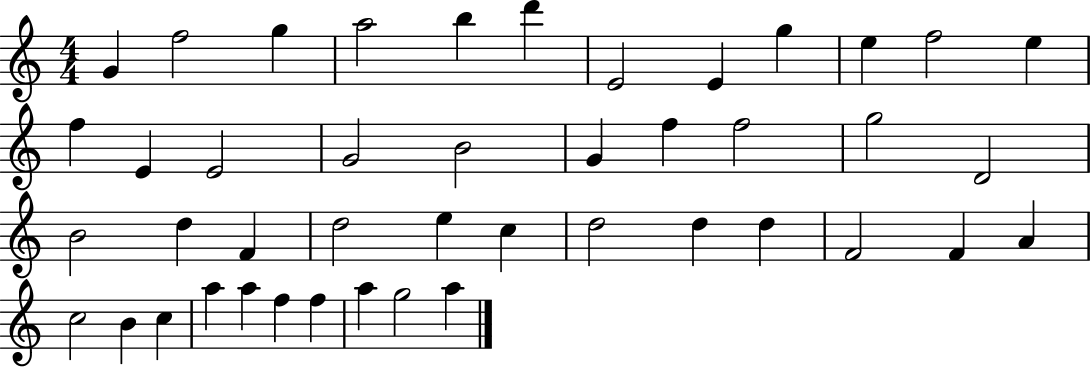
{
  \clef treble
  \numericTimeSignature
  \time 4/4
  \key c \major
  g'4 f''2 g''4 | a''2 b''4 d'''4 | e'2 e'4 g''4 | e''4 f''2 e''4 | \break f''4 e'4 e'2 | g'2 b'2 | g'4 f''4 f''2 | g''2 d'2 | \break b'2 d''4 f'4 | d''2 e''4 c''4 | d''2 d''4 d''4 | f'2 f'4 a'4 | \break c''2 b'4 c''4 | a''4 a''4 f''4 f''4 | a''4 g''2 a''4 | \bar "|."
}